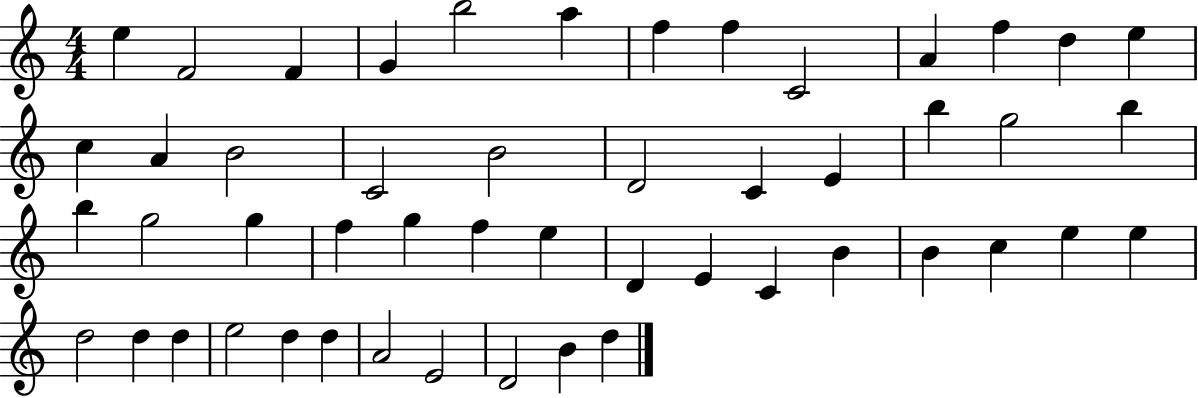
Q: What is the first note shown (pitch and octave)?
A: E5